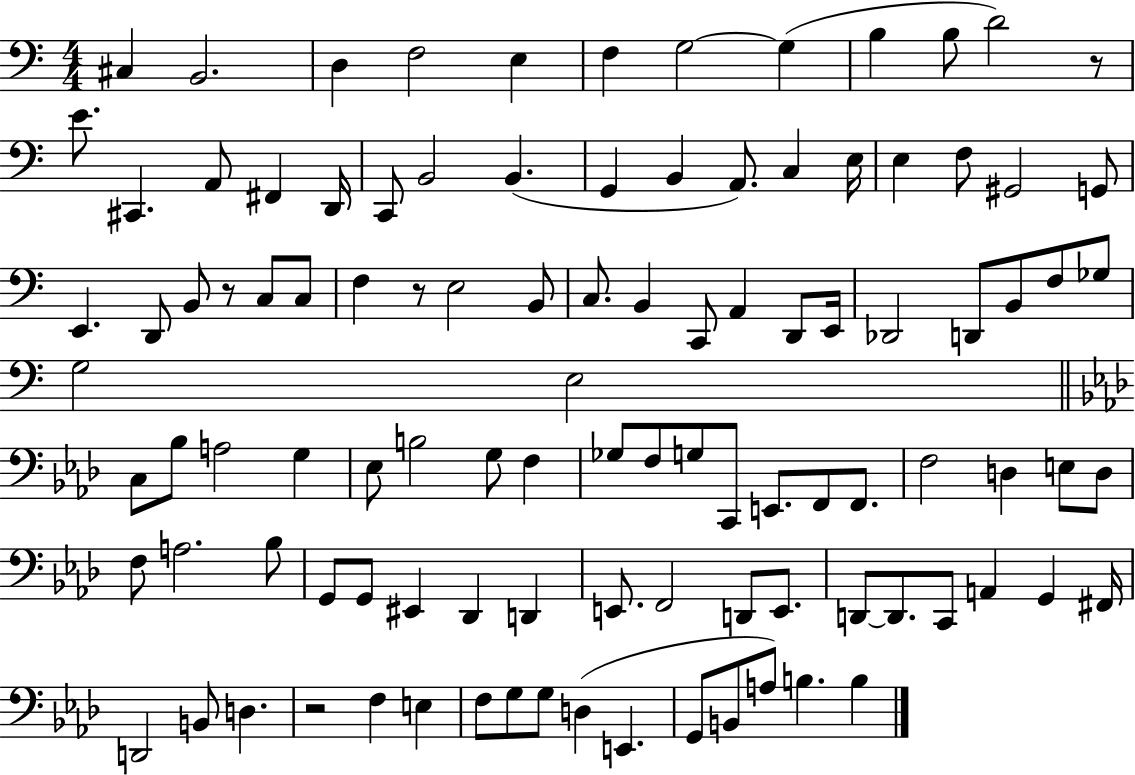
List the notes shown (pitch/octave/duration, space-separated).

C#3/q B2/h. D3/q F3/h E3/q F3/q G3/h G3/q B3/q B3/e D4/h R/e E4/e. C#2/q. A2/e F#2/q D2/s C2/e B2/h B2/q. G2/q B2/q A2/e. C3/q E3/s E3/q F3/e G#2/h G2/e E2/q. D2/e B2/e R/e C3/e C3/e F3/q R/e E3/h B2/e C3/e. B2/q C2/e A2/q D2/e E2/s Db2/h D2/e B2/e F3/e Gb3/e G3/h E3/h C3/e Bb3/e A3/h G3/q Eb3/e B3/h G3/e F3/q Gb3/e F3/e G3/e C2/e E2/e. F2/e F2/e. F3/h D3/q E3/e D3/e F3/e A3/h. Bb3/e G2/e G2/e E#2/q Db2/q D2/q E2/e. F2/h D2/e E2/e. D2/e D2/e. C2/e A2/q G2/q F#2/s D2/h B2/e D3/q. R/h F3/q E3/q F3/e G3/e G3/e D3/q E2/q. G2/e B2/e A3/e B3/q. B3/q